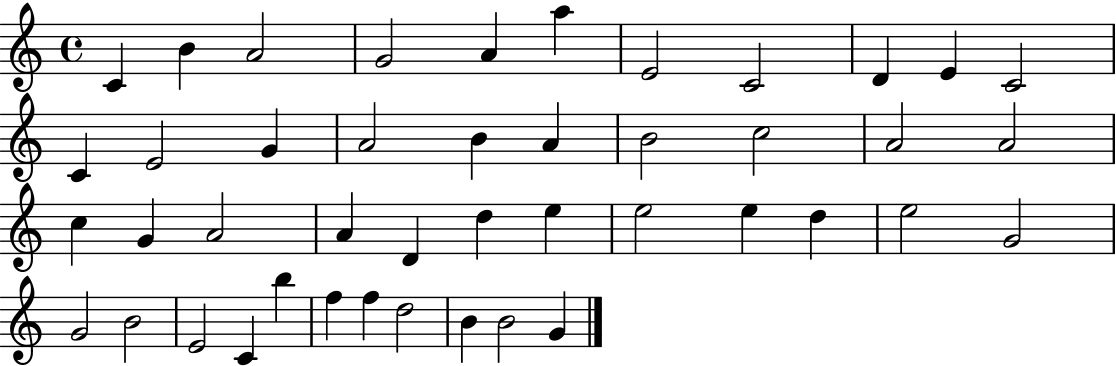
C4/q B4/q A4/h G4/h A4/q A5/q E4/h C4/h D4/q E4/q C4/h C4/q E4/h G4/q A4/h B4/q A4/q B4/h C5/h A4/h A4/h C5/q G4/q A4/h A4/q D4/q D5/q E5/q E5/h E5/q D5/q E5/h G4/h G4/h B4/h E4/h C4/q B5/q F5/q F5/q D5/h B4/q B4/h G4/q